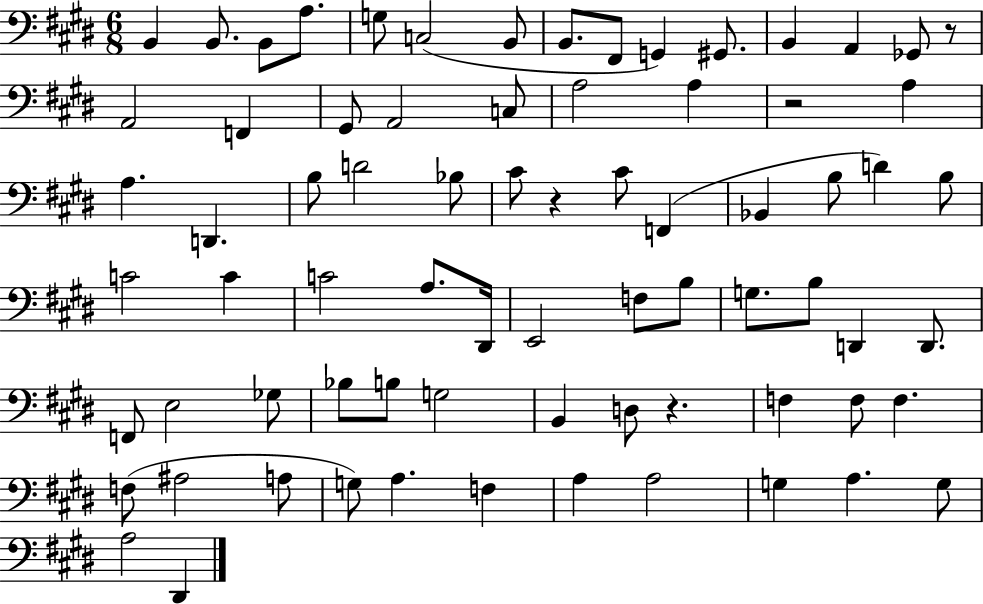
B2/q B2/e. B2/e A3/e. G3/e C3/h B2/e B2/e. F#2/e G2/q G#2/e. B2/q A2/q Gb2/e R/e A2/h F2/q G#2/e A2/h C3/e A3/h A3/q R/h A3/q A3/q. D2/q. B3/e D4/h Bb3/e C#4/e R/q C#4/e F2/q Bb2/q B3/e D4/q B3/e C4/h C4/q C4/h A3/e. D#2/s E2/h F3/e B3/e G3/e. B3/e D2/q D2/e. F2/e E3/h Gb3/e Bb3/e B3/e G3/h B2/q D3/e R/q. F3/q F3/e F3/q. F3/e A#3/h A3/e G3/e A3/q. F3/q A3/q A3/h G3/q A3/q. G3/e A3/h D#2/q